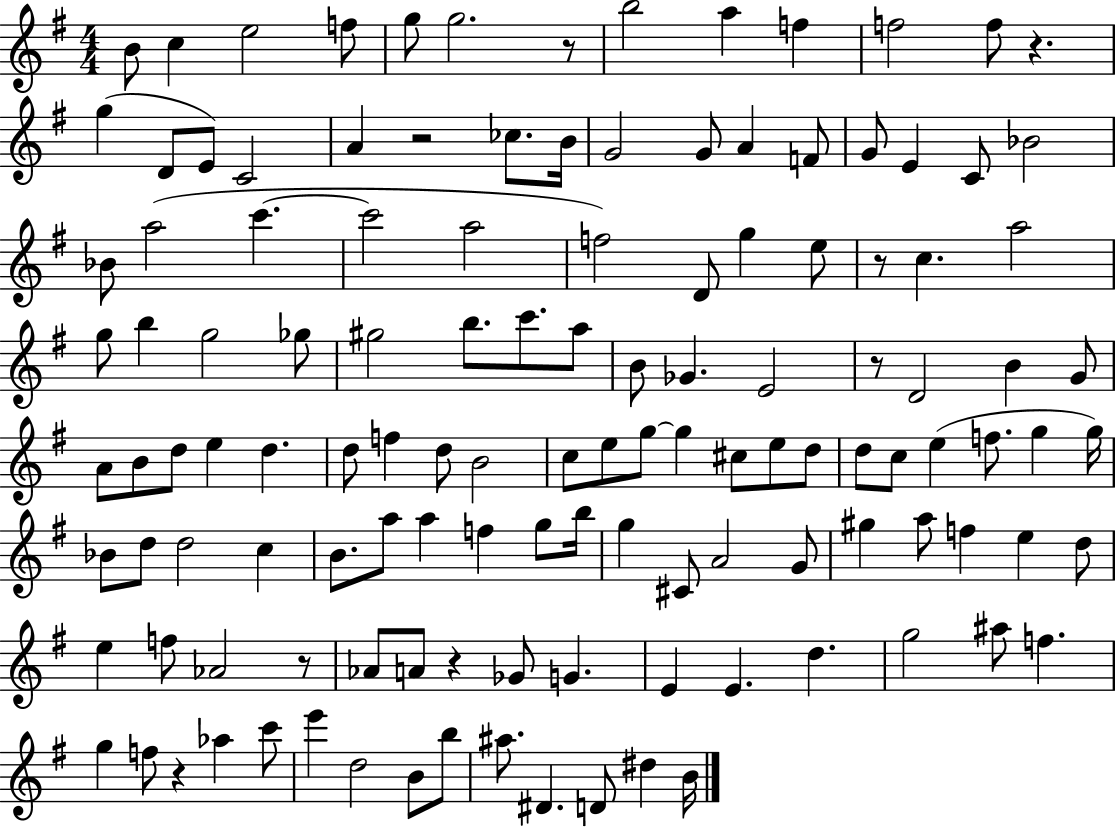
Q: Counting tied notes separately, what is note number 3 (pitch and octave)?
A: E5